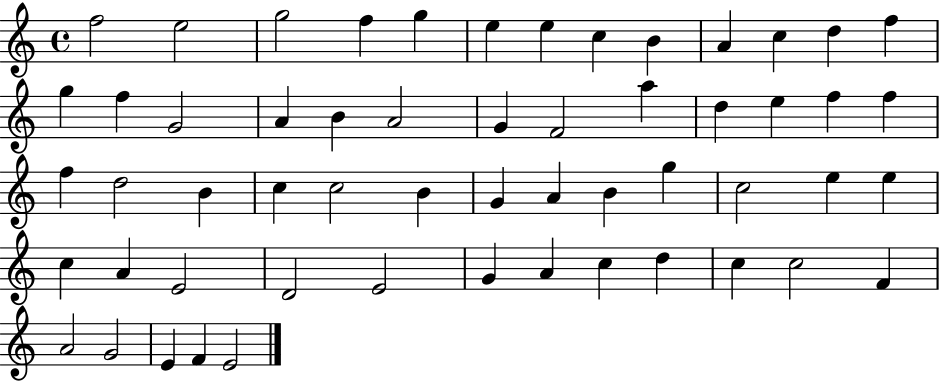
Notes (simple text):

F5/h E5/h G5/h F5/q G5/q E5/q E5/q C5/q B4/q A4/q C5/q D5/q F5/q G5/q F5/q G4/h A4/q B4/q A4/h G4/q F4/h A5/q D5/q E5/q F5/q F5/q F5/q D5/h B4/q C5/q C5/h B4/q G4/q A4/q B4/q G5/q C5/h E5/q E5/q C5/q A4/q E4/h D4/h E4/h G4/q A4/q C5/q D5/q C5/q C5/h F4/q A4/h G4/h E4/q F4/q E4/h